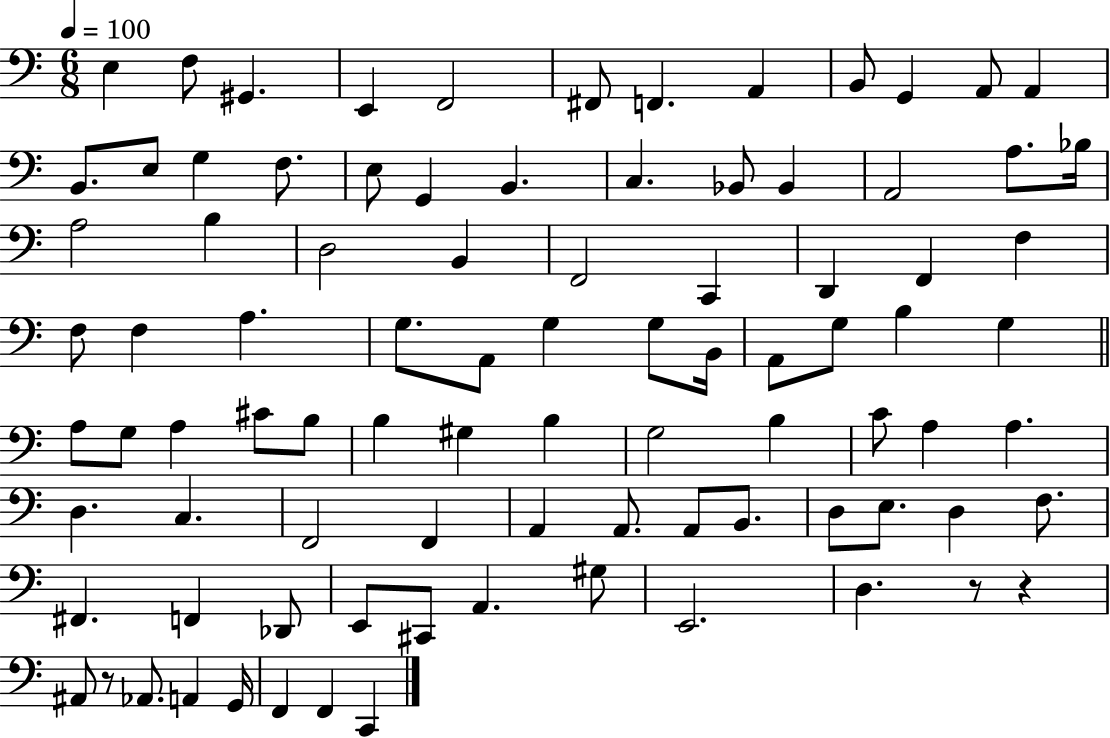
X:1
T:
M:6/8
L:1/8
Q:1/4=100
K:C clef=bass
E,2 F, ^G,,3 | E,,2 F,,4 | ^F,, =F,,3 A,,2 | B,, G,,2 A,, A,,2 |
B,,3/2 E, G,2 F,3/2 | E, G,,2 B,,3 | C,3 _B,, _B,,2 | A,,4 A,3/2 _B,/2 |
A,4 B,2 | D,4 B,,2 | F,,4 C,,2 | D,,2 F,,2 F,2 |
F, F,2 A,3 | G,3/2 A,, G,2 G, B,,/2 | A,, G, B,2 G,2 ||
K:Am clef=bass
A, G, A,2 ^C B, | B,2 ^G,2 B,2 | G,4 B,2 | C A,2 A,3 |
D,3 C,3 | F,,4 F,,2 | A,,2 A,,3/2 A,, B,,3/2 | D, E,3/2 D,2 F,3/2 |
^F,,3 =F,,2 _D,, | E,, ^C,, A,,3 ^G, | E,,6 | D,3 z z2 |
^A,, z _A,,3/2 =A,,2 G,,/2 | F,,2 F,,2 C,,2 |]